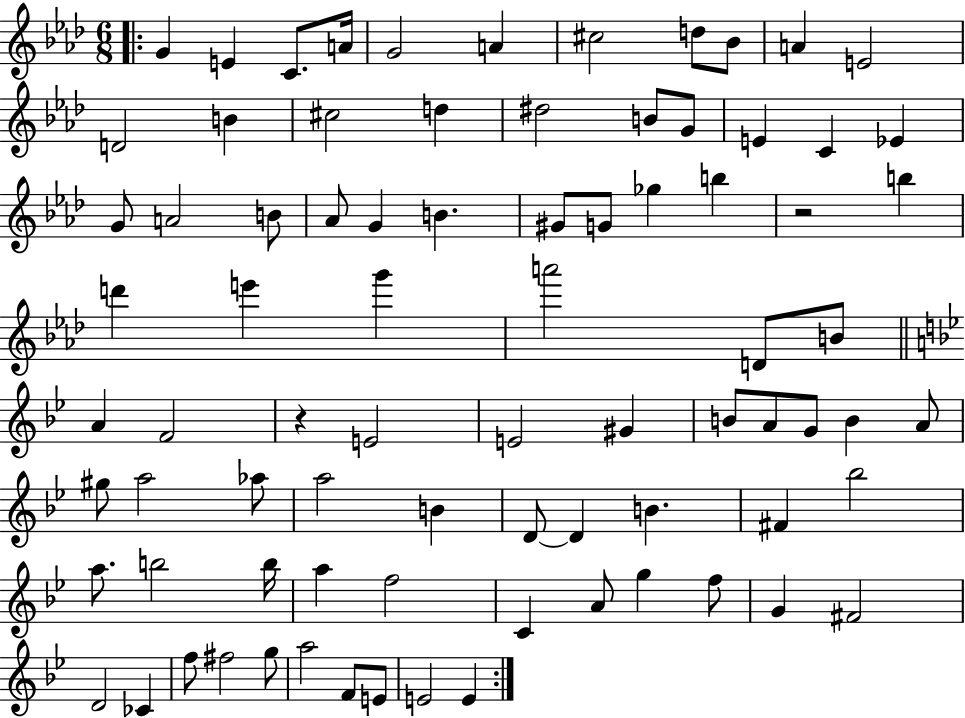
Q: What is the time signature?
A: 6/8